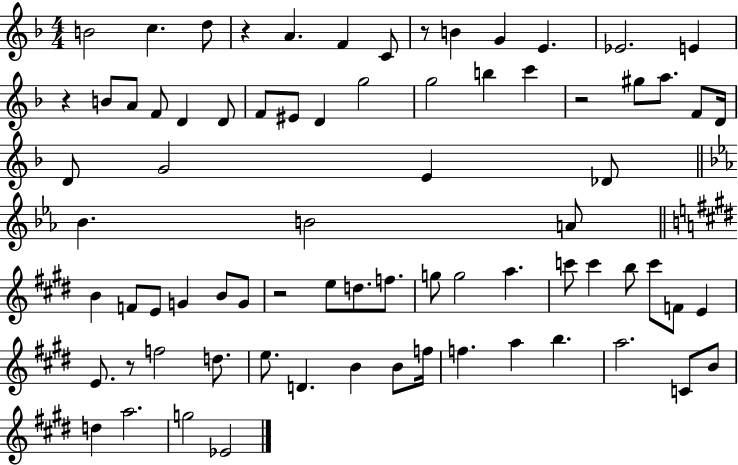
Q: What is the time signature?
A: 4/4